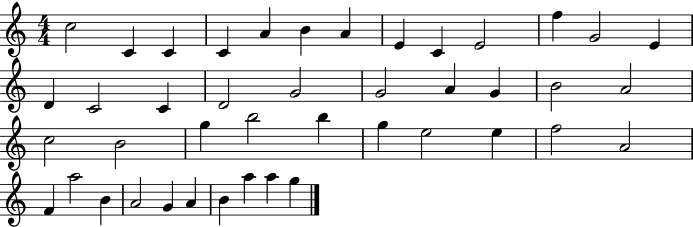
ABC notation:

X:1
T:
M:4/4
L:1/8
K:C
c4 C2 C2 | C2 A2 B2 A2 | E2 C2 E4 | f2 G4 E2 |
D2 C4 C2 | D4 G4 | G4 A2 G2 | B4 A4 |
c4 B4 | g2 b4 b2 | g2 e4 e2 | f4 A4 |
F2 a4 B2 | A4 G2 A2 | B2 a2 a2 g2 |]